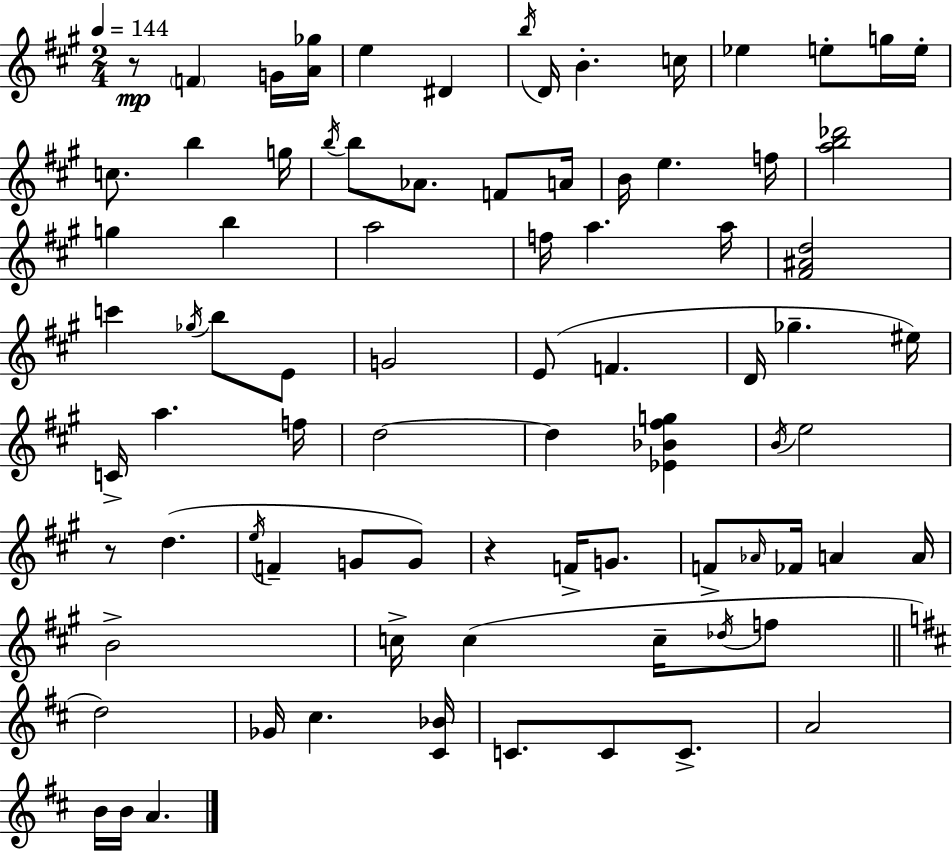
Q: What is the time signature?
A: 2/4